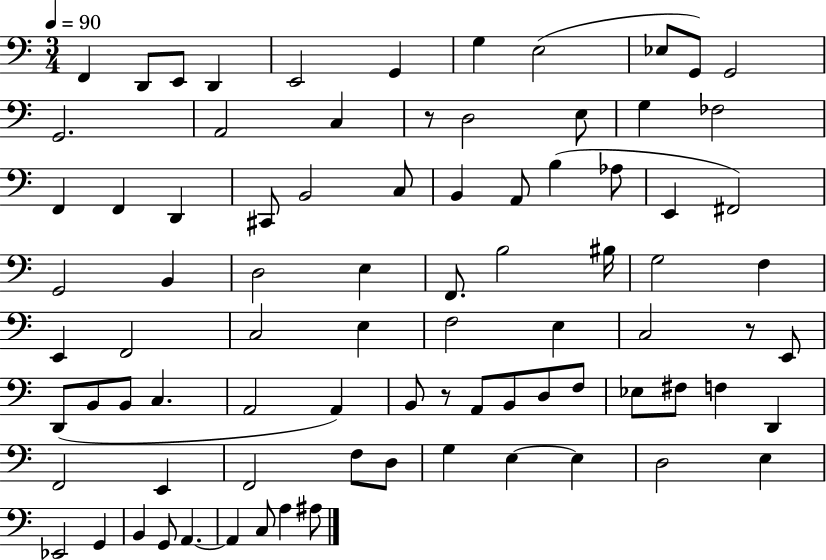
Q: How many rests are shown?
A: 3